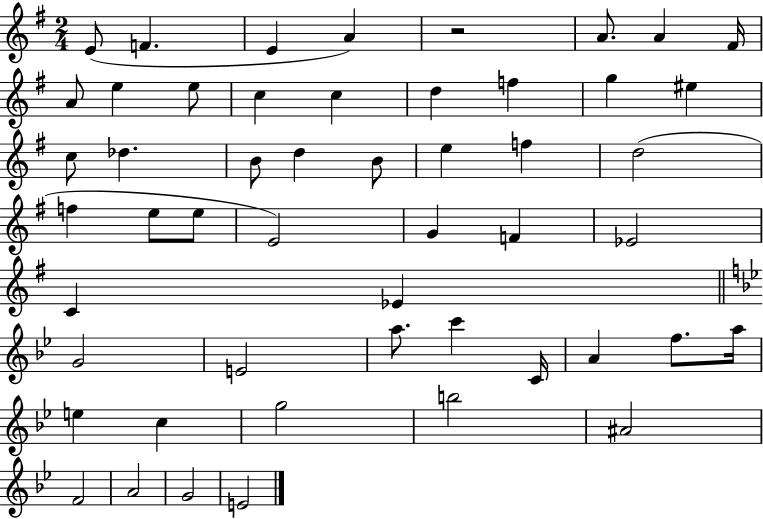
X:1
T:
M:2/4
L:1/8
K:G
(E =F3 | E2 A2) | z4 | A3/2 A2 F/2 |
A e2 e | c2 c2 | d2 =f2 | g2 ^e2 |
c _d3 | B d2 B | e2 =f2 | (d4 |
=f2 e e | E4) | G2 =F2 | _E4 |
C2 _E2 ||
K:Bb
G4 | =E4 | a3/2 c'2 C/2 | A2 f3/2 a/2 |
=e2 c2 | g4 | =b4 | ^A4 |
F4 | A4 | G4 | =E4 |]